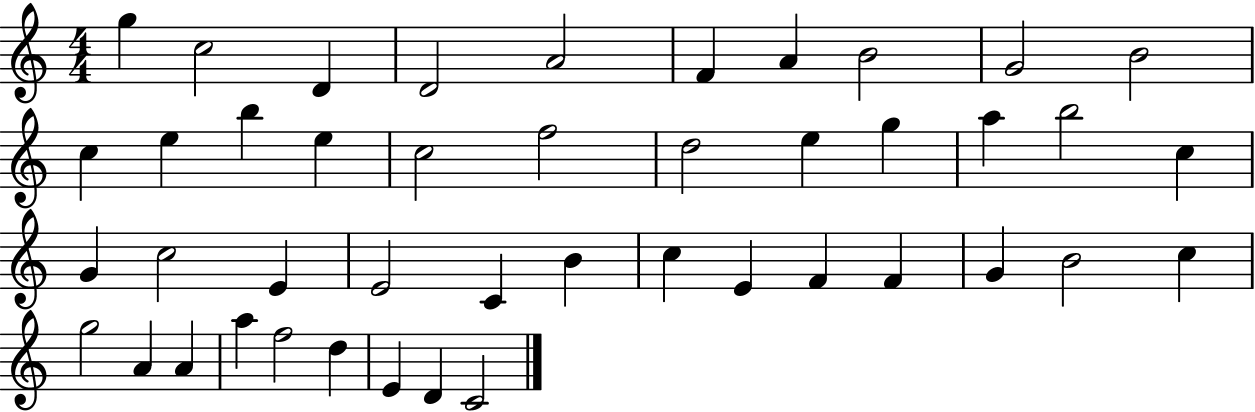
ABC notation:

X:1
T:
M:4/4
L:1/8
K:C
g2 c4 D2 | D4 A4 | F2 A2 B4 | G4 B4 |
c2 e2 b2 e2 | c4 f4 | d4 e2 g2 | a2 b4 c2 |
G2 c4 E2 | E4 C2 B2 | c2 E2 F2 F2 | G2 B4 c2 |
g4 A2 A2 | a2 f4 d2 | E2 D2 C4 |]